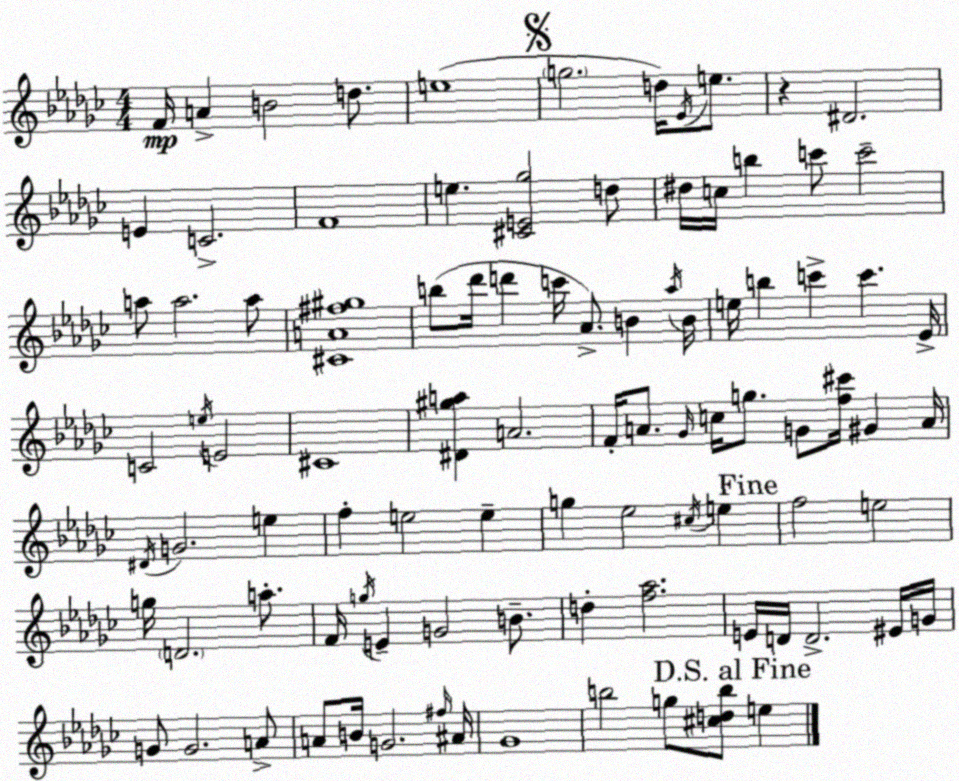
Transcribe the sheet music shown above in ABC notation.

X:1
T:
M:4/4
L:1/8
K:Ebm
!mp!F/2 !accent!=A2 =B4 =d3/2 | (=e8 !segno!| =g6 =d/2) {/E/2} =e3/2 | z2 ^D6 |
=E2 !accent!=C6 | F8 | =e3 [^C=Eg]4 =d | ^d/2 =c/2 =b2 =c' !tenuto!=c'4 |
=a =a6 =a | [^C=A^f^g]8 | (=b d'/2 =d'2 =c'/2 !accent!A3/2) =B2 {/a/2} =B/2 | =e/2 =b2 !accent!=c'2 =c'3 !accent!_E/2 |
=C4 {/=e/2} =E4 | ^C8 | [^D^g=a]2 =A6 | .F/2 =A3/2 {G/2} =c/2 =g3/2 =G [f^c']/2 ^G2 =A/2 |
{/^D/2} =G6 =e2 | .f2 =e4 !tenuto!=e2 | =g2 e4 {/^c/2} =e2 "^Fine"| f4 =e4 |
=g/2 =D6 .=a3/2 | F/2 {/=g/2} !tenuto!=E2 =G4 !tenuto!=B3/2 | .=d2 [fa]6 | =E/2 =D/2 !accent!=D6 ^E/2 =G/2 |
=G =G6 !accent!=A | =A =B/2 =G6 {^f/2} ^A/2 | G8 | =b4 =g [^c=d=b] =e2 "^D.S. al Fine"|]